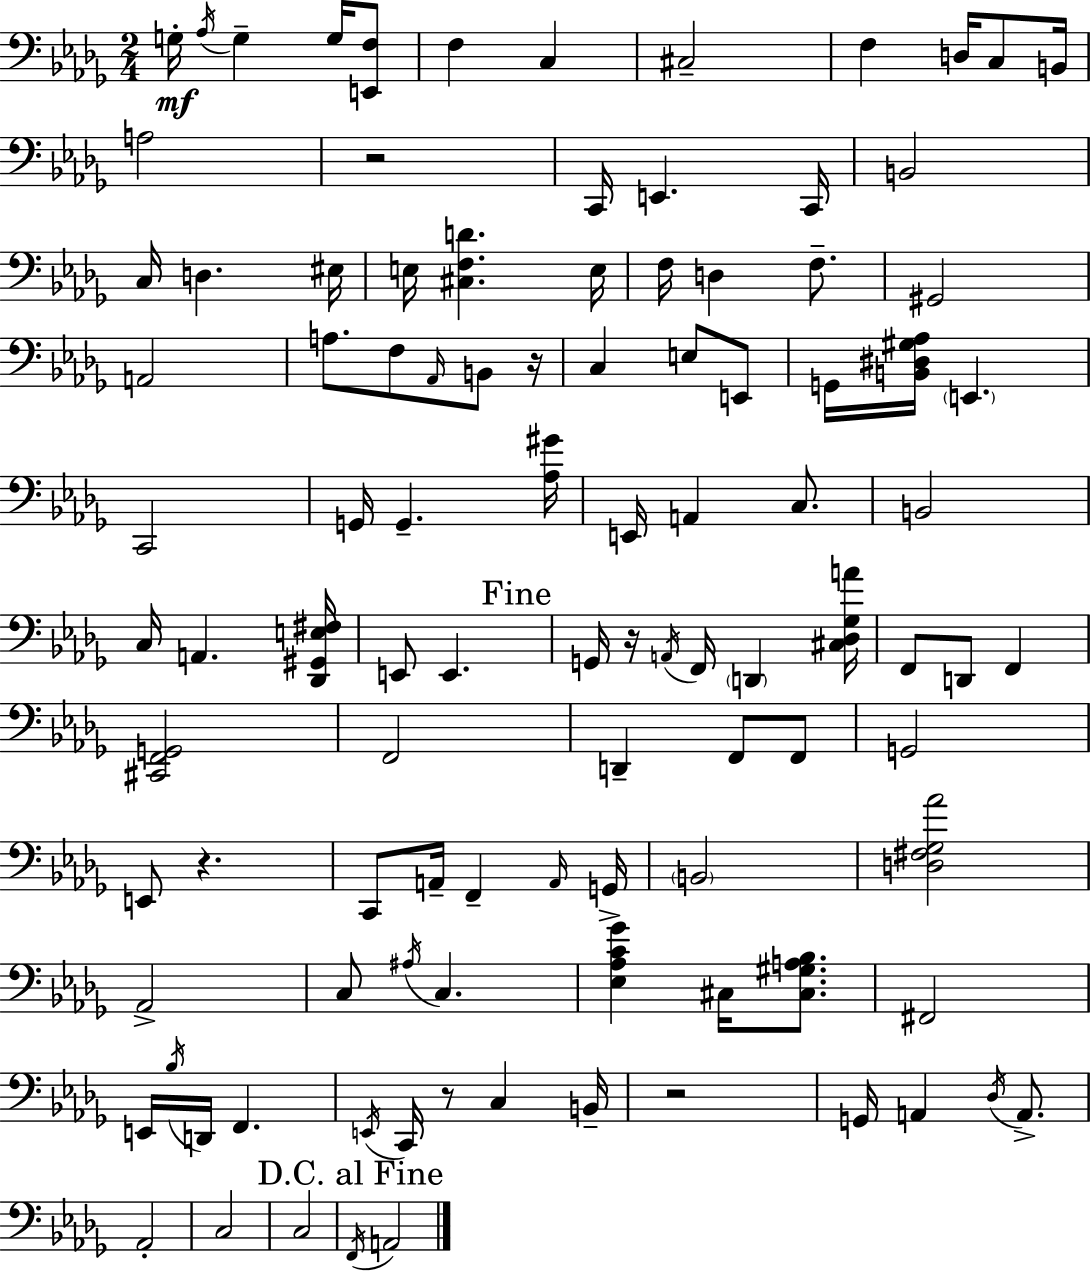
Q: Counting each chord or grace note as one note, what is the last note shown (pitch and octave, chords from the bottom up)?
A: A2